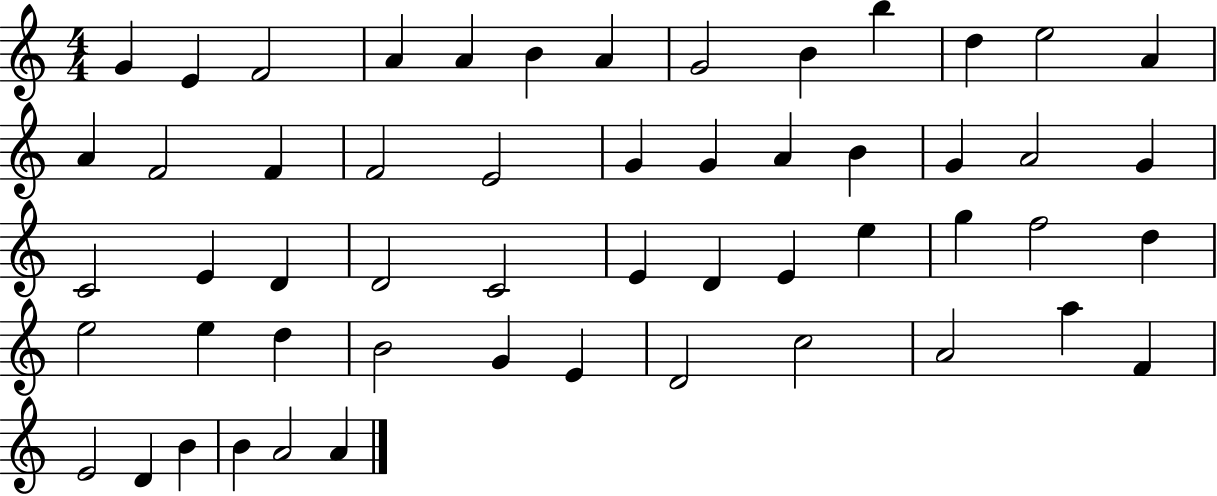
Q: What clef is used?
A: treble